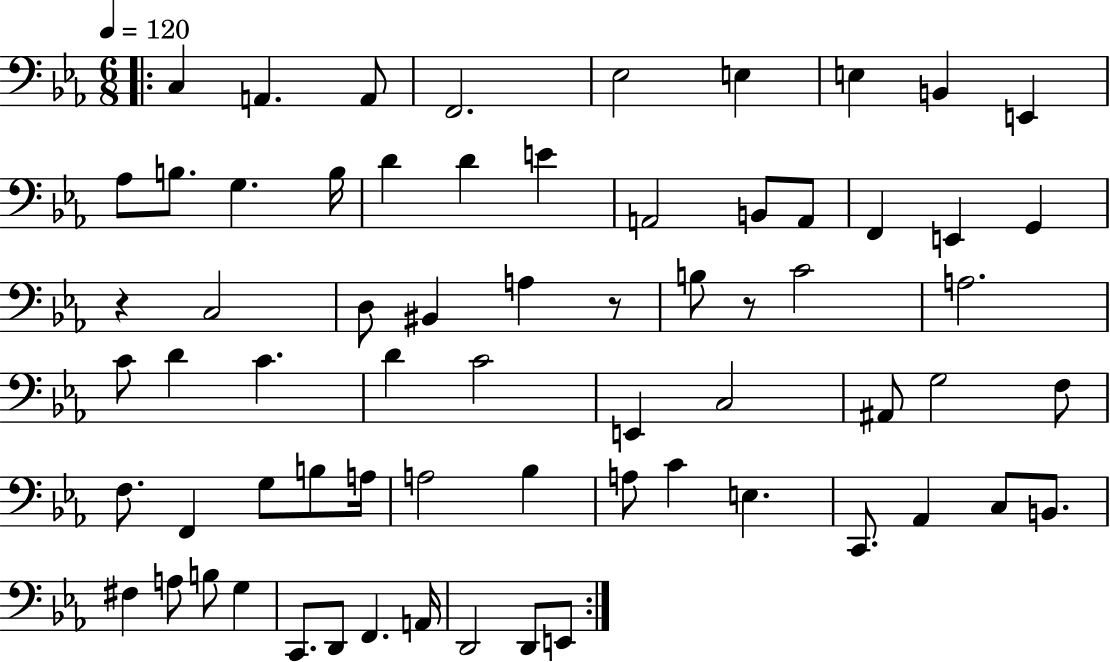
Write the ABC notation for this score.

X:1
T:
M:6/8
L:1/8
Q:1/4=120
K:Eb clef=bass
|: C,2 =A,,3 =A,, | F,,6 | E,4 =E,2 | =E,2 =B,,2 =E,,2 |
A, =B,3/2 G,3 =B,/2 | D2 D2 =E2 | =A,,4 =B,, =A,, | F,,2 =E,,2 G,,2 |
z2 C,4 | D, ^B,,2 =A,2 z | =B, z C4 | =A,6 |
C D2 C3 | D2 C4 | =E,,2 C,4 | ^A,, G,4 F, |
F,3/2 F,,2 G, =B, =A,/2 | =A,4 B,2 | =A, C2 =E,3 | C,,3/2 A,,2 C, =B,,3/2 |
^F,2 =A, =B, G,2 | C,,3/2 D,, F,,3 =A,,/2 | D,,4 D,, =E,, :|